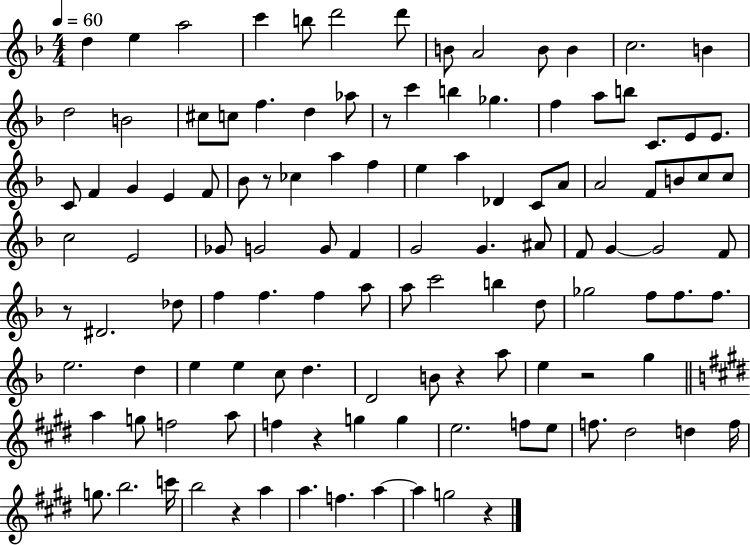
D5/q E5/q A5/h C6/q B5/e D6/h D6/e B4/e A4/h B4/e B4/q C5/h. B4/q D5/h B4/h C#5/e C5/e F5/q. D5/q Ab5/e R/e C6/q B5/q Gb5/q. F5/q A5/e B5/e C4/e. E4/e E4/e. C4/e F4/q G4/q E4/q F4/e Bb4/e R/e Cb5/q A5/q F5/q E5/q A5/q Db4/q C4/e A4/e A4/h F4/e B4/e C5/e C5/e C5/h E4/h Gb4/e G4/h G4/e F4/q G4/h G4/q. A#4/e F4/e G4/q G4/h F4/e R/e D#4/h. Db5/e F5/q F5/q. F5/q A5/e A5/e C6/h B5/q D5/e Gb5/h F5/e F5/e. F5/e. E5/h. D5/q E5/q E5/q C5/e D5/q. D4/h B4/e R/q A5/e E5/q R/h G5/q A5/q G5/e F5/h A5/e F5/q R/q G5/q G5/q E5/h. F5/e E5/e F5/e. D#5/h D5/q F5/s G5/e. B5/h. C6/s B5/h R/q A5/q A5/q. F5/q. A5/q A5/q G5/h R/q